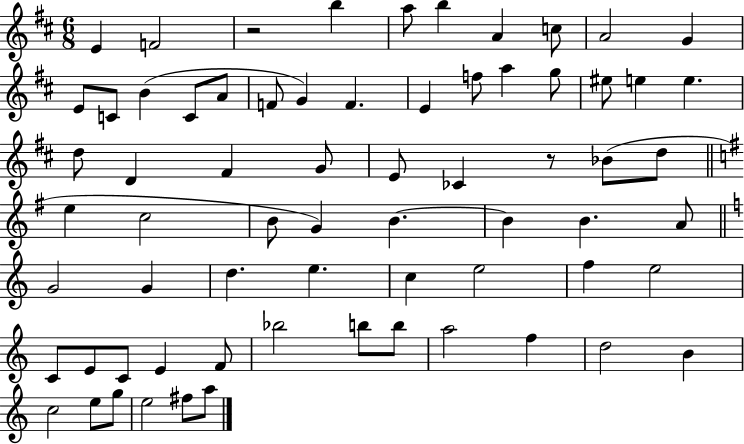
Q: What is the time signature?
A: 6/8